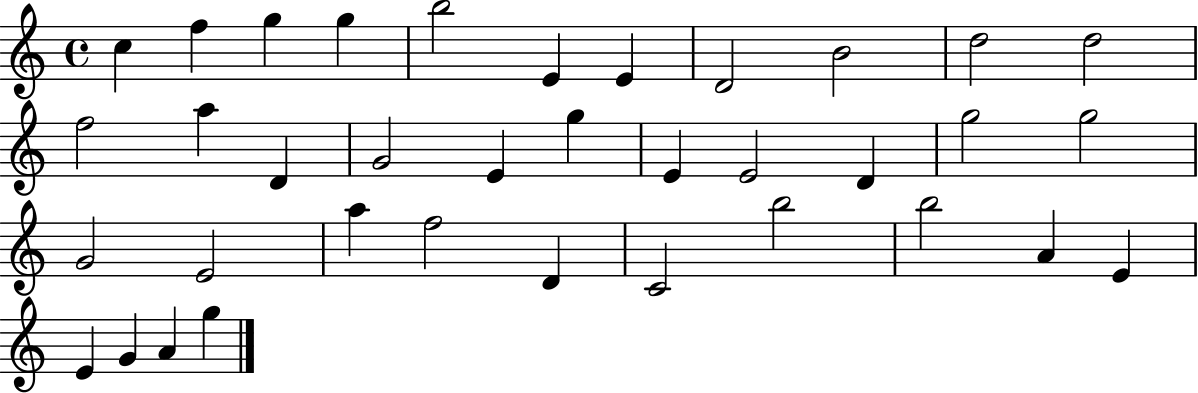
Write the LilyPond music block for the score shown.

{
  \clef treble
  \time 4/4
  \defaultTimeSignature
  \key c \major
  c''4 f''4 g''4 g''4 | b''2 e'4 e'4 | d'2 b'2 | d''2 d''2 | \break f''2 a''4 d'4 | g'2 e'4 g''4 | e'4 e'2 d'4 | g''2 g''2 | \break g'2 e'2 | a''4 f''2 d'4 | c'2 b''2 | b''2 a'4 e'4 | \break e'4 g'4 a'4 g''4 | \bar "|."
}